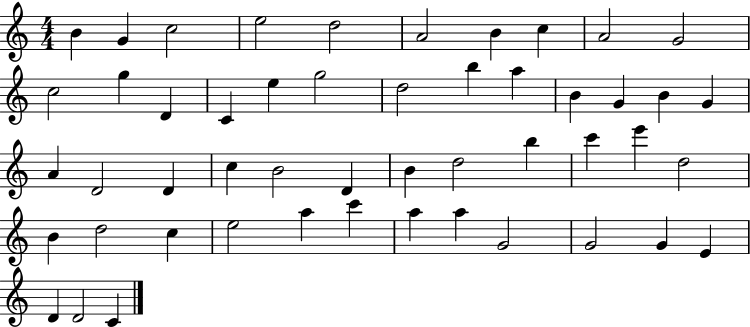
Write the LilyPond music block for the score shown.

{
  \clef treble
  \numericTimeSignature
  \time 4/4
  \key c \major
  b'4 g'4 c''2 | e''2 d''2 | a'2 b'4 c''4 | a'2 g'2 | \break c''2 g''4 d'4 | c'4 e''4 g''2 | d''2 b''4 a''4 | b'4 g'4 b'4 g'4 | \break a'4 d'2 d'4 | c''4 b'2 d'4 | b'4 d''2 b''4 | c'''4 e'''4 d''2 | \break b'4 d''2 c''4 | e''2 a''4 c'''4 | a''4 a''4 g'2 | g'2 g'4 e'4 | \break d'4 d'2 c'4 | \bar "|."
}